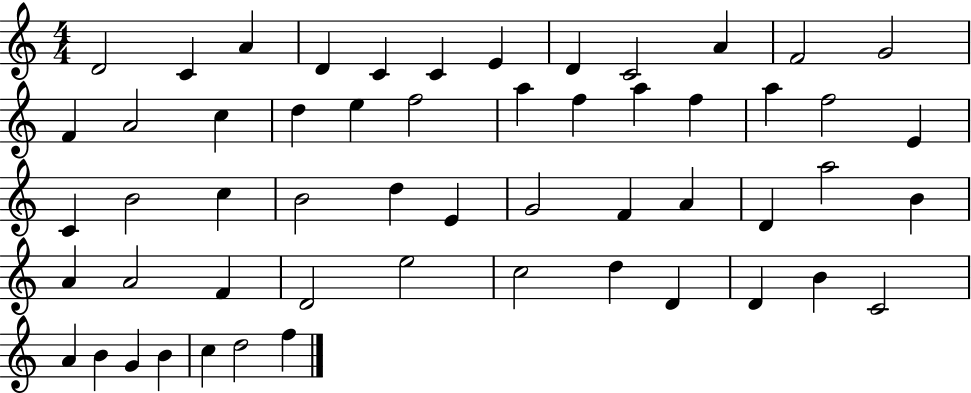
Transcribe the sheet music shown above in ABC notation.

X:1
T:
M:4/4
L:1/8
K:C
D4 C2 A2 | D2 C2 C2 E2 | D2 C4 A2 | F4 G4 |
F2 A4 c2 | d2 e2 f4 | a2 f2 a2 f2 | a2 f4 E2 |
C2 B4 c2 | B4 d2 E2 | G4 F2 A2 | D2 a4 B2 |
A2 A4 F2 | D4 e4 | c4 d2 D2 | D2 B2 C4 |
A2 B2 G2 B2 | c2 d4 f2 |]